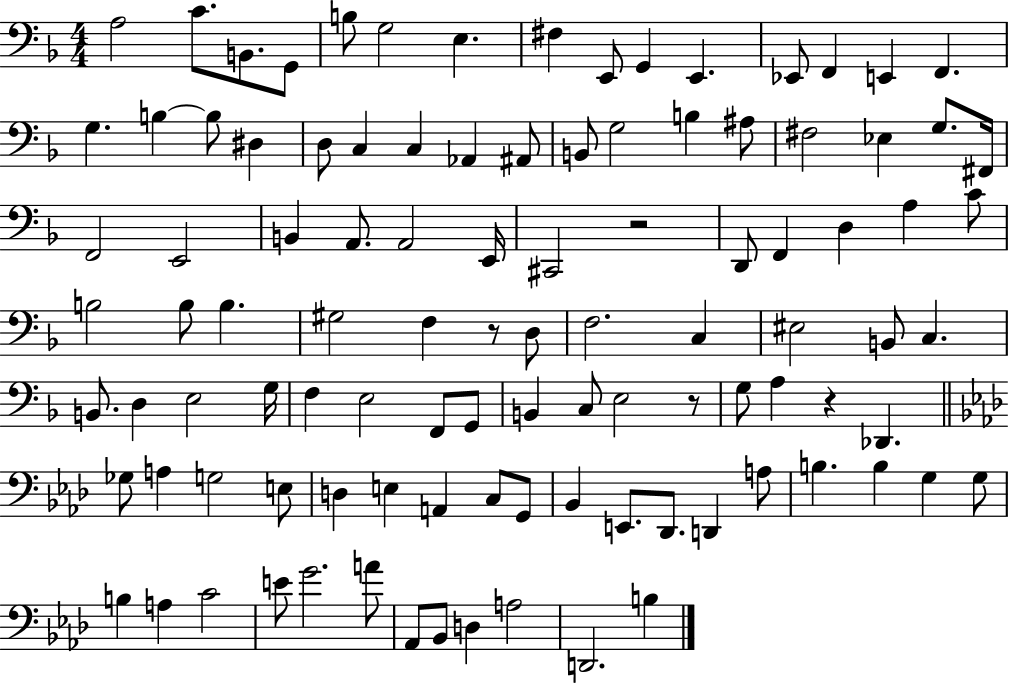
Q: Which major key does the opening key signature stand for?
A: F major